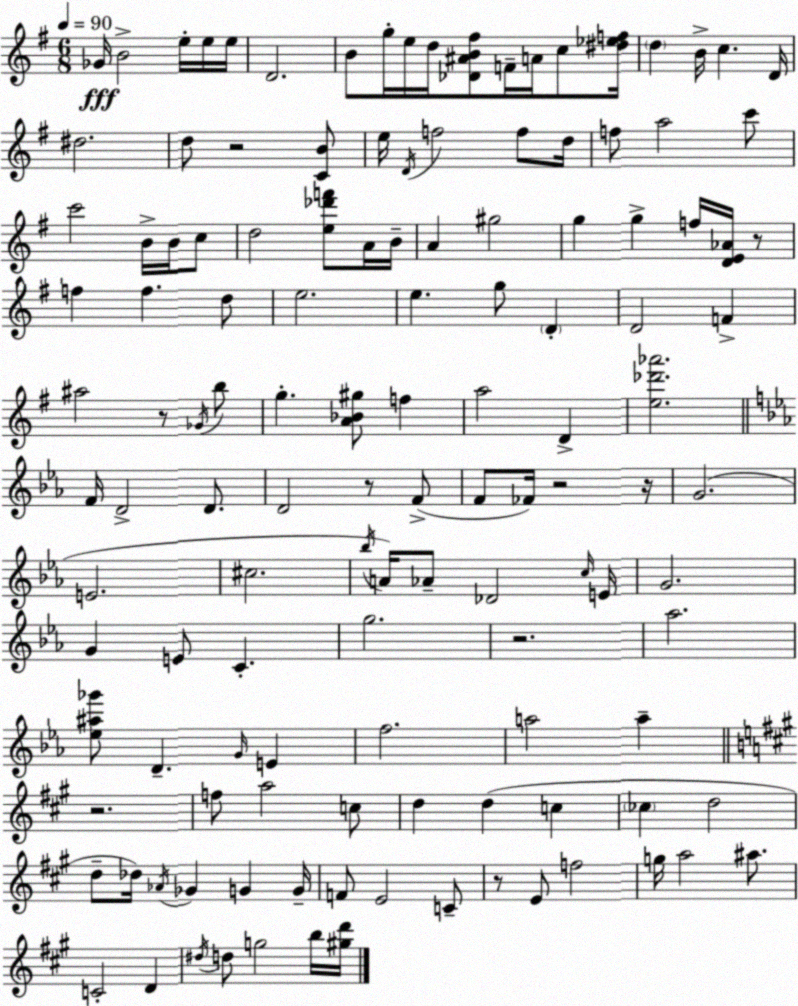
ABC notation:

X:1
T:
M:6/8
L:1/8
Q:1/4=90
K:G
!fff!_G/2 !accent!B4 .e/2 e/2 e/2 | D6 | B .g/2 e/2 d/2 [_D^ABf] !tenuto!=F/2 =A/2 c [^d_e=f]/2 | d2 !accent!B/2 c3 D/2 |
^d6 | d z4 [CB] | e/2 {/D/2} =f4 =f d/2 | =f a4 c' |
c'4 !accent!B/2 B/2 c | d4 [e_d'=f'] A/2 !tenuto!B/2 | A2 ^g4 | g2 !accent!g2 =f/2 [DE_A]/2 z |
=f2 =f3 d | e6 | e3 g .D2 | D4 !accent!=F2 |
^a4 z {/_G/2} b | .g3 [A_B^g] =f2 | a4 !accent!D2 | [e_d'_a']6 ||
K:Cm
F/2 !accent!D4 D3/2 | D4 z (!accent!F | F _F/2) z4 z/2 | (G6 |
=E6 | ^c6 | {/b/2} =A/2) !tenuto!_A _D4 {c/2} =E/2 | G6 |
G2 =E .C3 | g6 | z6 | a6 |
[e^a_g'] !tenuto!D3 {=G/2} =E2 | f6 | =a4 !tenuto!=a2 ||
K:A
z6 | =f a4 =c | d2 (d2 =c2 | _c2 d4 |
!tenuto!d _d/2) {/_A/2} _G2 =G2 !tenuto!=G/2 | =F E4 !tenuto!=C | z E =f4 | =g/2 a4 ^a3/2 |
.=C4 D2 | {/^d/2} =d =g4 b/2 [^g=d']/2 |]